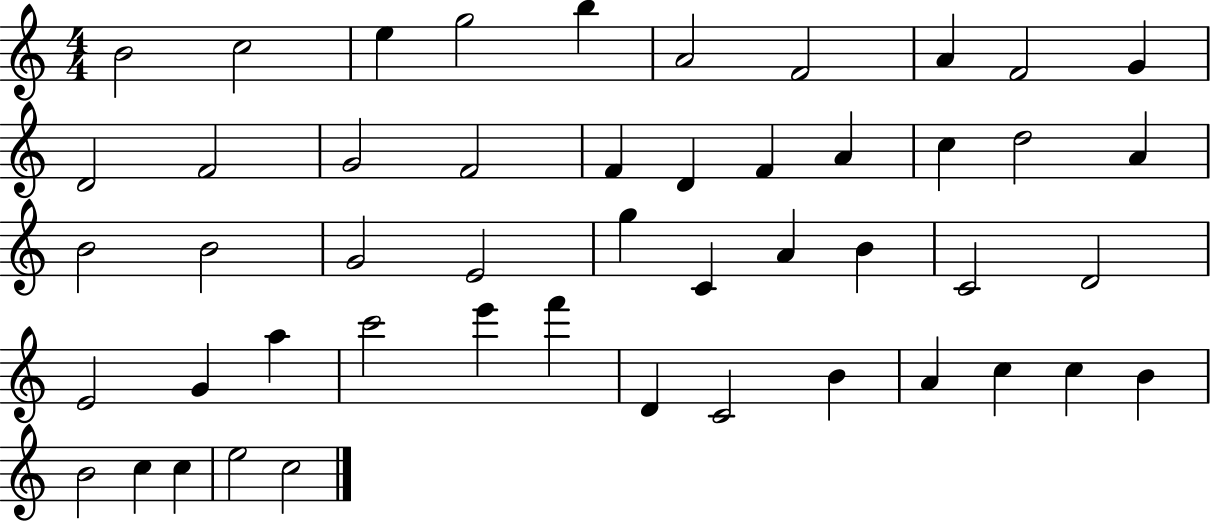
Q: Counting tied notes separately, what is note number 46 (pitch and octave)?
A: C5